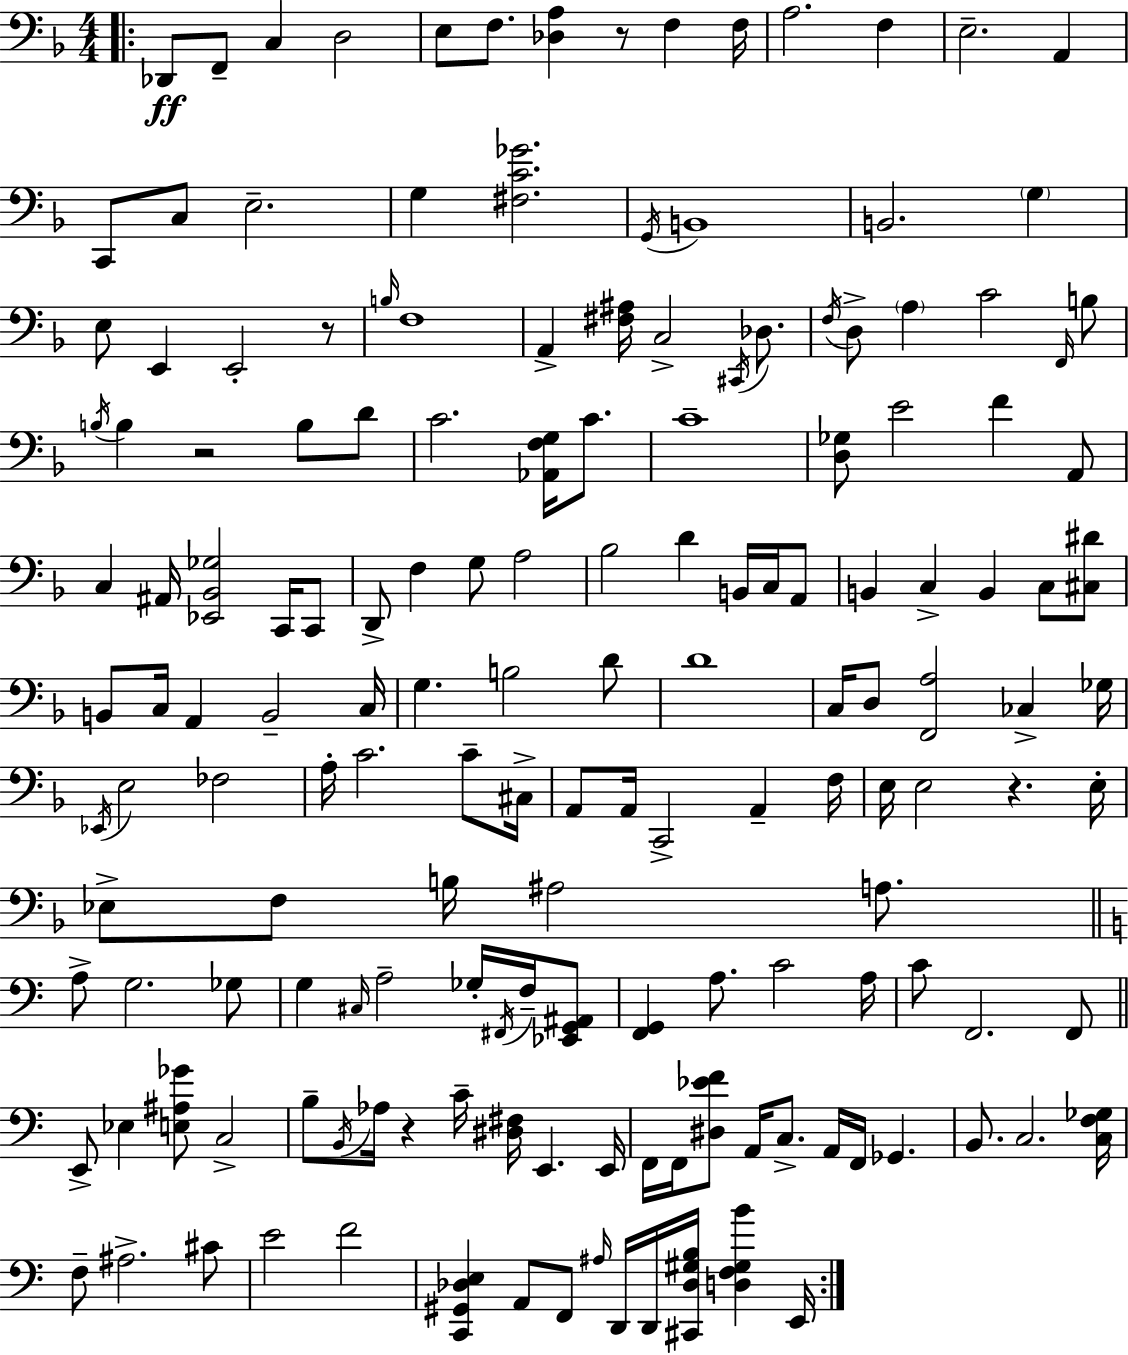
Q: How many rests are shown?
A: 5